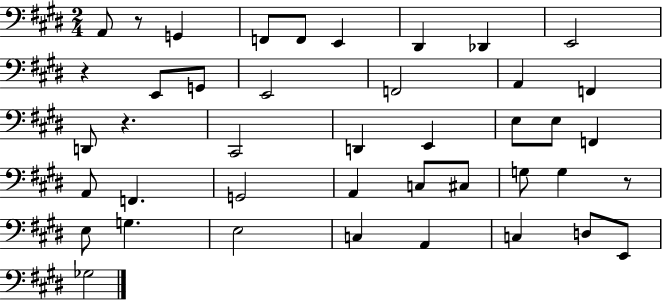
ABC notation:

X:1
T:
M:2/4
L:1/8
K:E clef=bass
A,, z =G,,2 | =F,, =F,, E,,2 | D,,2 _D,,2 | E,,4 |
z2 E,, =G,, | E,,4 | =F,,4 | A,,2 =F,,2 |
=D,, z3 | C,,4 | =D,,2 E,,2 | E, E, =F,,2 |
A,, =F,,3 | =G,,4 | A,,2 =C, ^C, | =G, =G,2 z |
E, =G,3 | E,4 | =C,2 A,,2 | =C,2 =D, E,, |
_G,4 |]